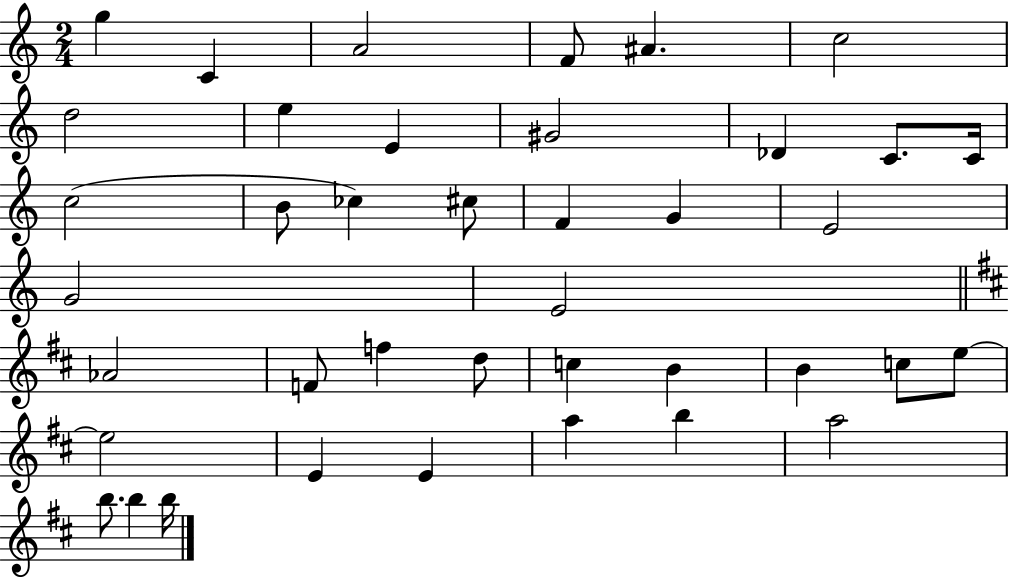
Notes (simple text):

G5/q C4/q A4/h F4/e A#4/q. C5/h D5/h E5/q E4/q G#4/h Db4/q C4/e. C4/s C5/h B4/e Cb5/q C#5/e F4/q G4/q E4/h G4/h E4/h Ab4/h F4/e F5/q D5/e C5/q B4/q B4/q C5/e E5/e E5/h E4/q E4/q A5/q B5/q A5/h B5/e. B5/q B5/s